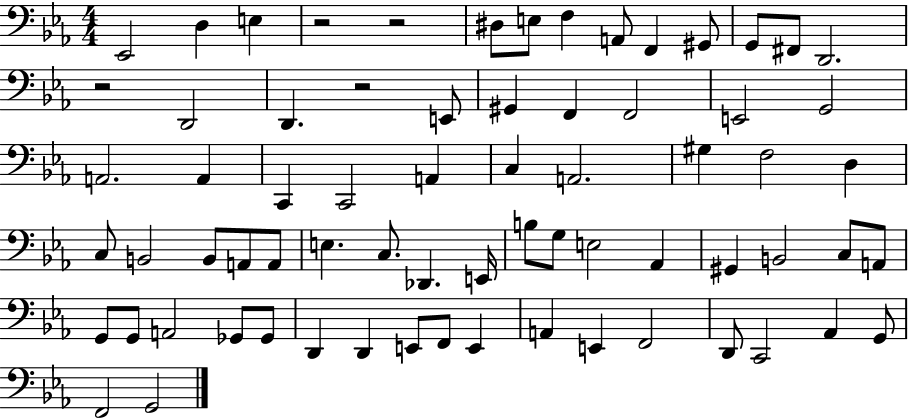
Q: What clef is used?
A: bass